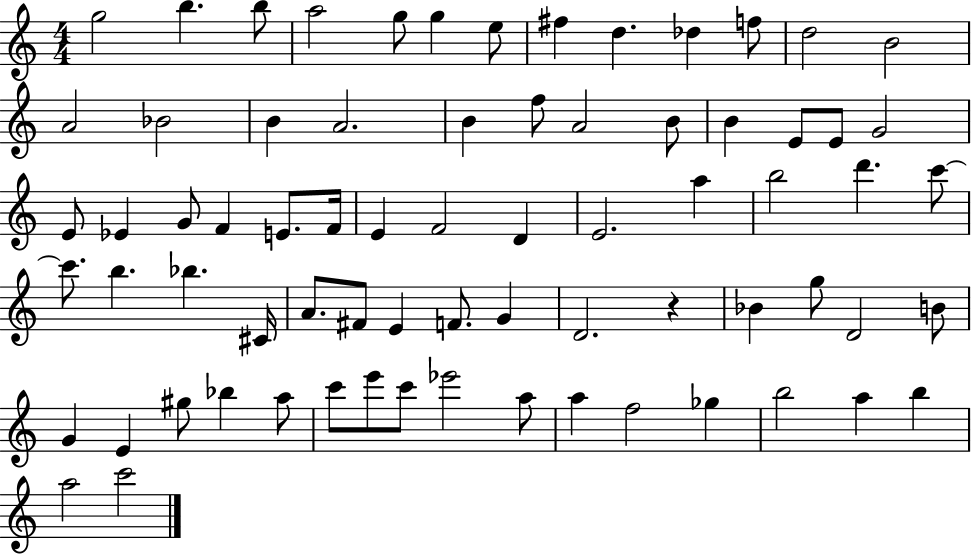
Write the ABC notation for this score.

X:1
T:
M:4/4
L:1/8
K:C
g4 b3 b | a4 g g2 e | ^f2 d3 _d2 =f | d4 B4 |
A4 _B4 | B2 A6 | B2 f A4 B | B2 E E G4 |
E _E2 G F2 =E3/2 F/2 | E2 F4 D2 | E6 a2 | b4 d'3 c'- |
c'3/2 b3 _b3 ^C/2 | A3/2 ^F E2 =F3/2 G2 | D6 z2 | _B2 g D4 =B |
G2 E2 ^g _b2 a | c' e' c' _e'4 a | a2 f4 _g2 | b4 a2 b2 |
a4 c'4 |]